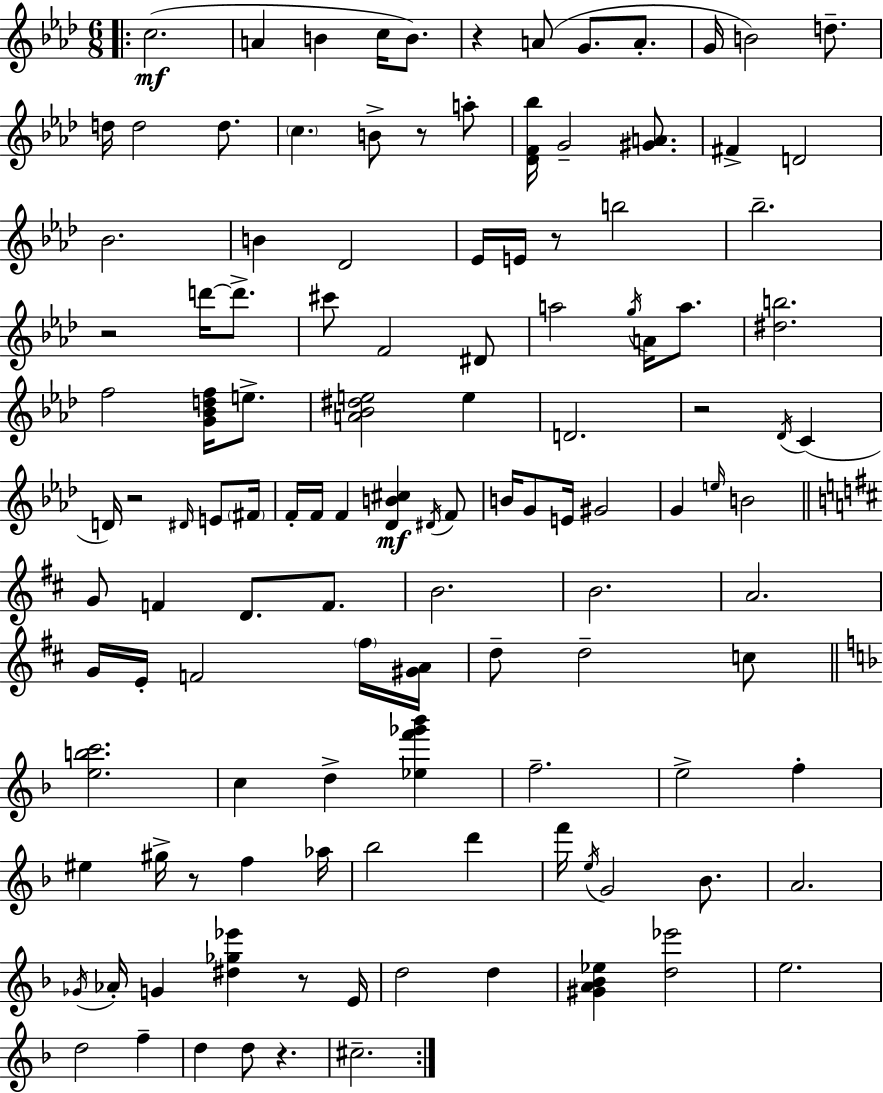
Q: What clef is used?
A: treble